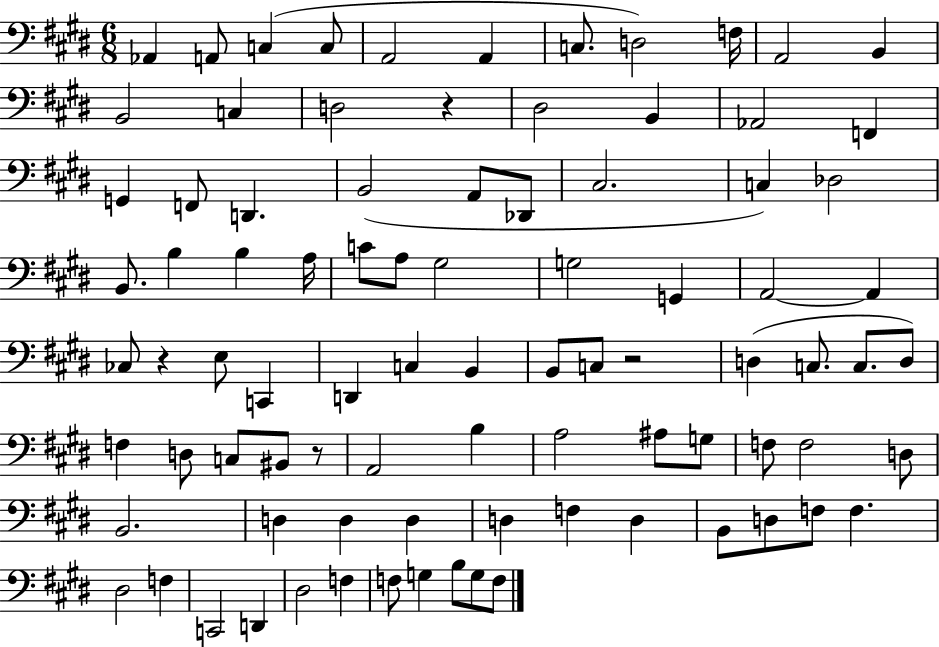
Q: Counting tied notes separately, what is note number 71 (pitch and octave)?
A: D3